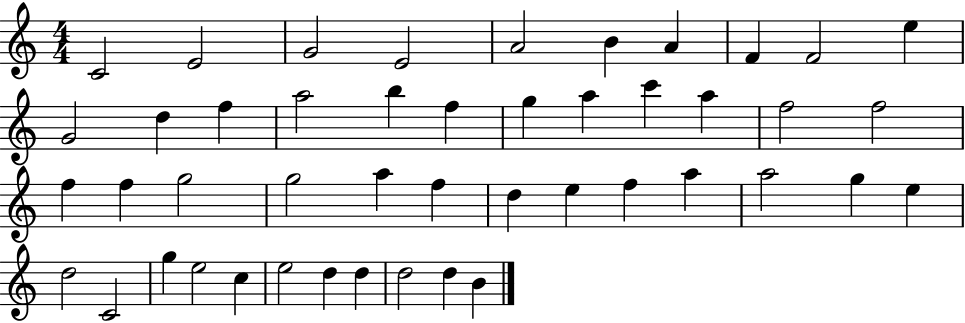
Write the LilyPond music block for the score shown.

{
  \clef treble
  \numericTimeSignature
  \time 4/4
  \key c \major
  c'2 e'2 | g'2 e'2 | a'2 b'4 a'4 | f'4 f'2 e''4 | \break g'2 d''4 f''4 | a''2 b''4 f''4 | g''4 a''4 c'''4 a''4 | f''2 f''2 | \break f''4 f''4 g''2 | g''2 a''4 f''4 | d''4 e''4 f''4 a''4 | a''2 g''4 e''4 | \break d''2 c'2 | g''4 e''2 c''4 | e''2 d''4 d''4 | d''2 d''4 b'4 | \break \bar "|."
}